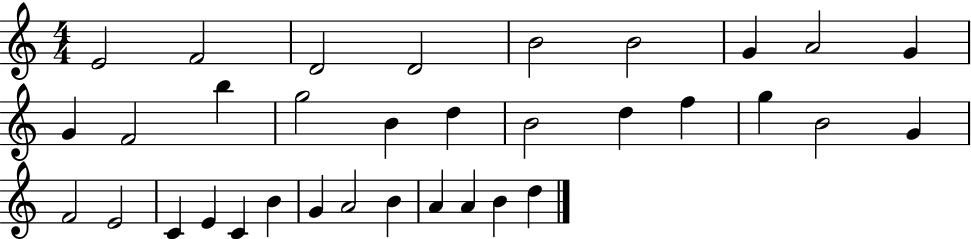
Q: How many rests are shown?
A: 0